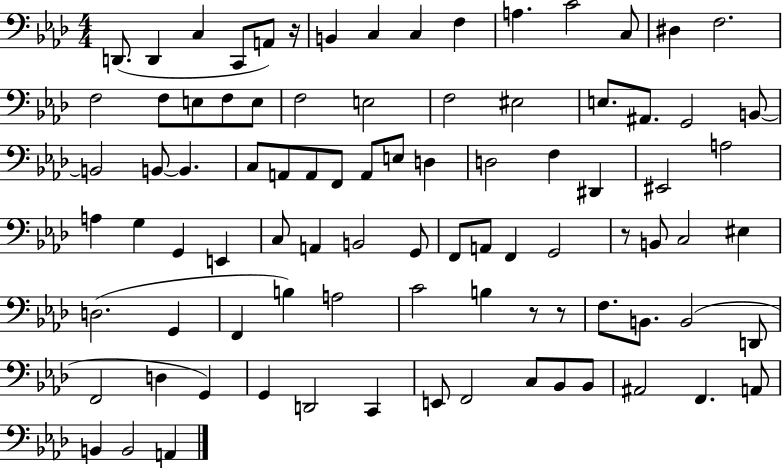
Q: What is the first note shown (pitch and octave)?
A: D2